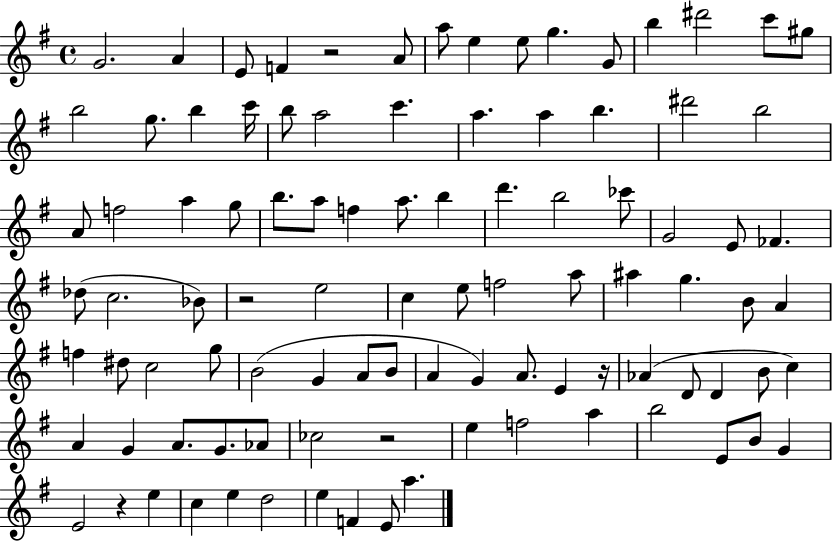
G4/h. A4/q E4/e F4/q R/h A4/e A5/e E5/q E5/e G5/q. G4/e B5/q D#6/h C6/e G#5/e B5/h G5/e. B5/q C6/s B5/e A5/h C6/q. A5/q. A5/q B5/q. D#6/h B5/h A4/e F5/h A5/q G5/e B5/e. A5/e F5/q A5/e. B5/q D6/q. B5/h Cb6/e G4/h E4/e Fb4/q. Db5/e C5/h. Bb4/e R/h E5/h C5/q E5/e F5/h A5/e A#5/q G5/q. B4/e A4/q F5/q D#5/e C5/h G5/e B4/h G4/q A4/e B4/e A4/q G4/q A4/e. E4/q R/s Ab4/q D4/e D4/q B4/e C5/q A4/q G4/q A4/e. G4/e. Ab4/e Cb5/h R/h E5/q F5/h A5/q B5/h E4/e B4/e G4/q E4/h R/q E5/q C5/q E5/q D5/h E5/q F4/q E4/e A5/q.